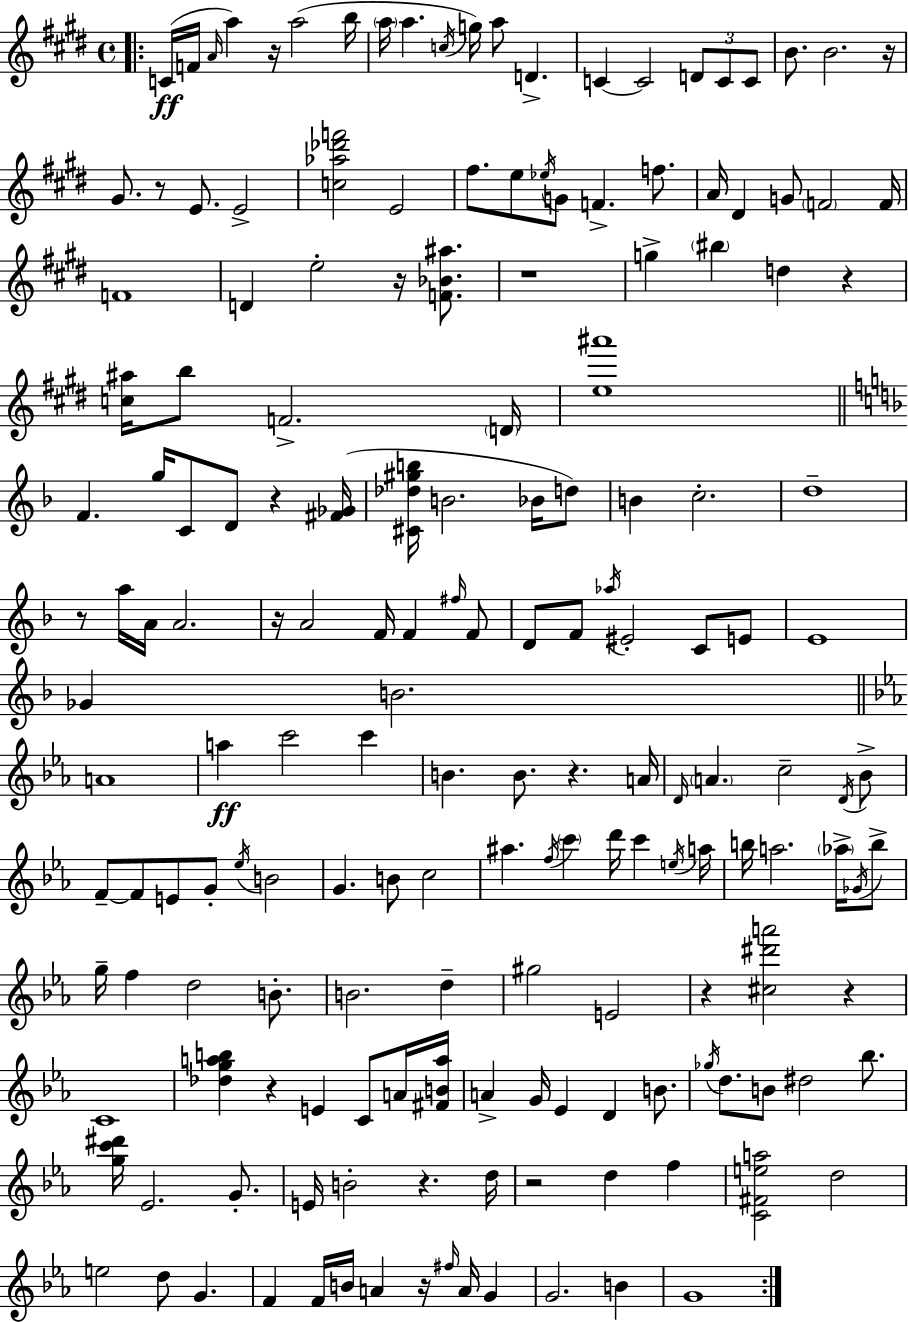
{
  \clef treble
  \time 4/4
  \defaultTimeSignature
  \key e \major
  \repeat volta 2 { \bar ".|:" c'16(\ff f'16 \grace { a'16 } a''4) r16 a''2( b''16 | \parenthesize a''16 a''4. \acciaccatura { c''16 } g''16) a''8 d'4.-> | c'4~ c'2 \tuplet 3/2 { d'8 c'8 c'8 } | b'8. b'2. r16 | \break gis'8. r8 e'8. e'2-> | <c'' aes'' des''' f'''>2 e'2 | fis''8. e''8 \acciaccatura { ees''16 } g'8 f'4.-> f''8. | a'16 dis'4 g'8 \parenthesize f'2 f'16 | \break f'1 | d'4 e''2-. r16 <f' bes' ais''>8. | r1 | g''4-> \parenthesize bis''4 d''4 r4 | \break <c'' ais''>16 b''8 f'2.-> \parenthesize d'16 | <e'' ais'''>1 | \bar "||" \break \key f \major f'4. g''16 c'8 d'8 r4 <fis' ges'>16( | <cis' des'' gis'' b''>16 b'2. bes'16 d''8) | b'4 c''2.-. | d''1-- | \break r8 a''16 a'16 a'2. | r16 a'2 f'16 f'4 \grace { fis''16 } f'8 | d'8 f'8 \acciaccatura { aes''16 } eis'2-. c'8 e'8 | e'1 | \break ges'4 b'2. | \bar "||" \break \key ees \major a'1 | a''4\ff c'''2 c'''4 | b'4. b'8. r4. a'16 | \grace { d'16 } \parenthesize a'4. c''2-- \acciaccatura { d'16 } bes'8-> | \break f'8--~ f'8 e'8 g'8-. \acciaccatura { ees''16 } b'2 | g'4. b'8 c''2 | ais''4. \acciaccatura { f''16 } \parenthesize c'''4 d'''16 c'''4 \acciaccatura { e''16 } a''16 | b''16 a''2. \parenthesize aes''16-> \acciaccatura { ges'16 } b''8-> | \break g''16-- f''4 d''2 b'8.-. | b'2. d''4-- | gis''2 e'2 | r4 <cis'' dis''' a'''>2 r4 | \break c'1 | <des'' g'' a'' b''>4 r4 e'4 c'8 a'16 <fis' b' a''>16 | a'4-> g'16 ees'4 d'4 b'8. | \acciaccatura { ges''16 } d''8. b'8 dis''2 bes''8. | \break <g'' c''' dis'''>16 ees'2. g'8.-. | e'16 b'2-. r4. d''16 | r2 d''4 f''4 | <c' fis' e'' a''>2 d''2 | \break e''2 d''8 g'4. | f'4 f'16 b'16 a'4 r16 \grace { fis''16 } a'16 g'4 | g'2. b'4 | g'1 | \break }
}